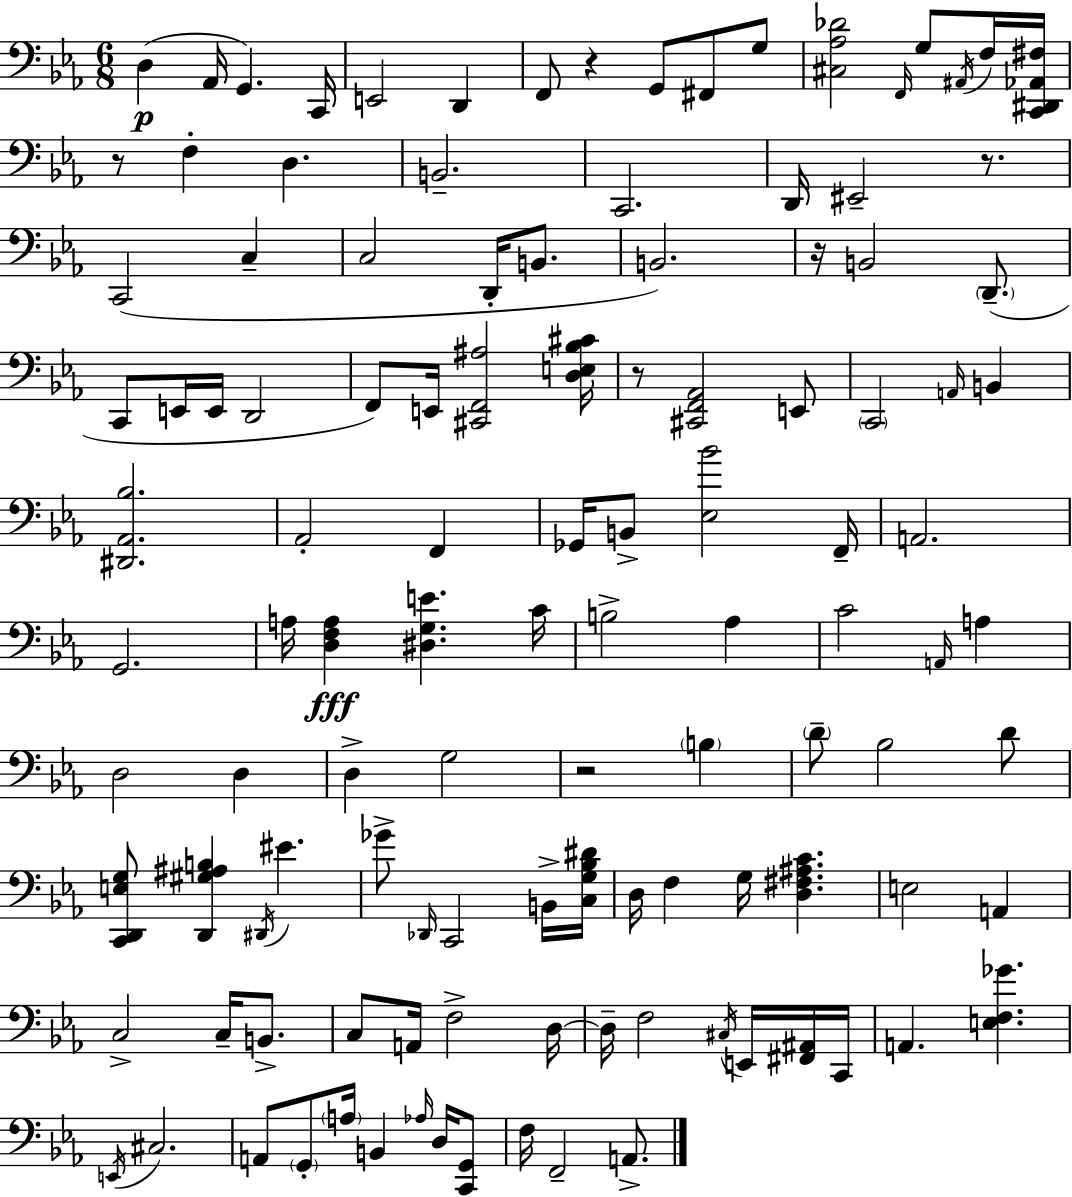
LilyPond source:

{
  \clef bass
  \numericTimeSignature
  \time 6/8
  \key c \minor
  d4(\p aes,16 g,4.) c,16 | e,2 d,4 | f,8 r4 g,8 fis,8 g8 | <cis aes des'>2 \grace { f,16 } g8 \acciaccatura { ais,16 } f16 <c, dis, aes, fis>16 | \break r8 f4-. d4. | b,2.-- | c,2. | d,16 eis,2-- r8. | \break c,2( c4-- | c2 d,16-. b,8. | b,2.) | r16 b,2 \parenthesize d,8.--( | \break c,8 e,16 e,16 d,2 | f,8) e,16 <cis, f, ais>2 <d e bes cis'>16 | r8 <cis, f, aes,>2 e,8 | \parenthesize c,2 \grace { a,16 } b,4 | \break <dis, aes, bes>2. | aes,2-. f,4 | ges,16 b,8-> <ees bes'>2 f,16-- | a,2. | \break g,2. | a16 <d f a>4\fff <dis g e'>4. c'16 | b2-> aes4 | c'2 \grace { a,16 } a4 | \break d2 d4 | d4-> g2 | r2 \parenthesize b4 | \parenthesize d'8-- bes2 d'8 | \break <c, d, e g>8 <d, gis ais b>4 \acciaccatura { dis,16 } eis'4. | ges'8-> \grace { des,16 } c,2 b,16-> <c g bes dis'>16 | d16 f4 g16 <d fis ais c'>4. | e2 a,4 | \break c2-> c16-- b,8.-> | c8 a,16 f2-> d16~ | d16-- f2 \acciaccatura { cis16 } e,16 <fis, ais,>16 c,16 | a,4. <e f ges'>4. | \break \acciaccatura { e,16 } cis2. | a,8 \parenthesize g,8-. \parenthesize a16 b,4 \grace { aes16 } d16 <c, g,>8 | f16 f,2-- a,8.-> | \bar "|."
}